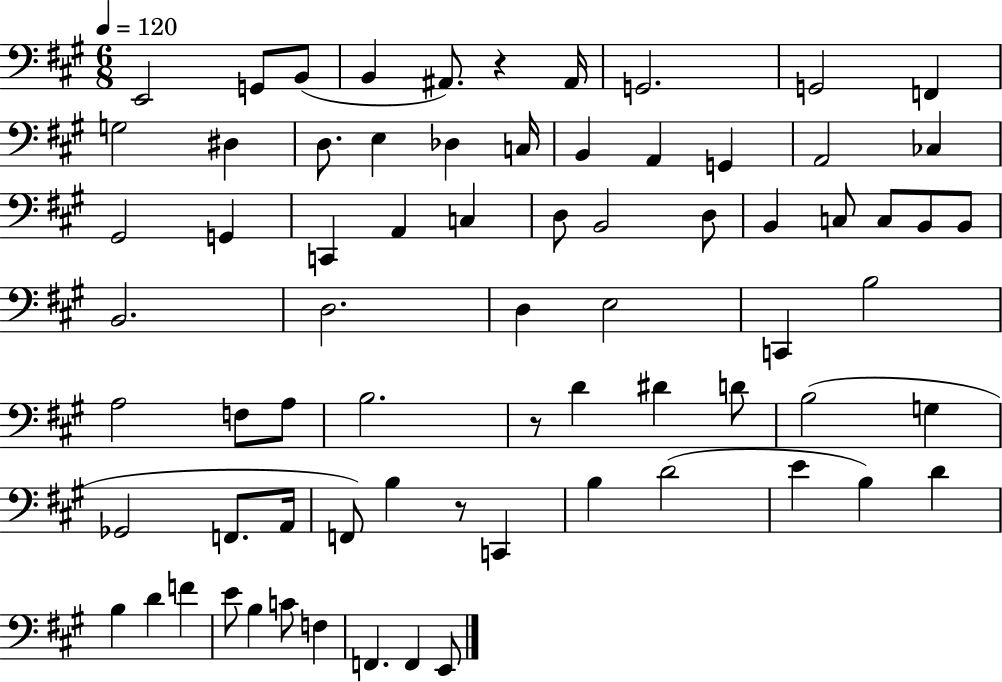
{
  \clef bass
  \numericTimeSignature
  \time 6/8
  \key a \major
  \tempo 4 = 120
  e,2 g,8 b,8( | b,4 ais,8.) r4 ais,16 | g,2. | g,2 f,4 | \break g2 dis4 | d8. e4 des4 c16 | b,4 a,4 g,4 | a,2 ces4 | \break gis,2 g,4 | c,4 a,4 c4 | d8 b,2 d8 | b,4 c8 c8 b,8 b,8 | \break b,2. | d2. | d4 e2 | c,4 b2 | \break a2 f8 a8 | b2. | r8 d'4 dis'4 d'8 | b2( g4 | \break ges,2 f,8. a,16 | f,8) b4 r8 c,4 | b4 d'2( | e'4 b4) d'4 | \break b4 d'4 f'4 | e'8 b4 c'8 f4 | f,4. f,4 e,8 | \bar "|."
}